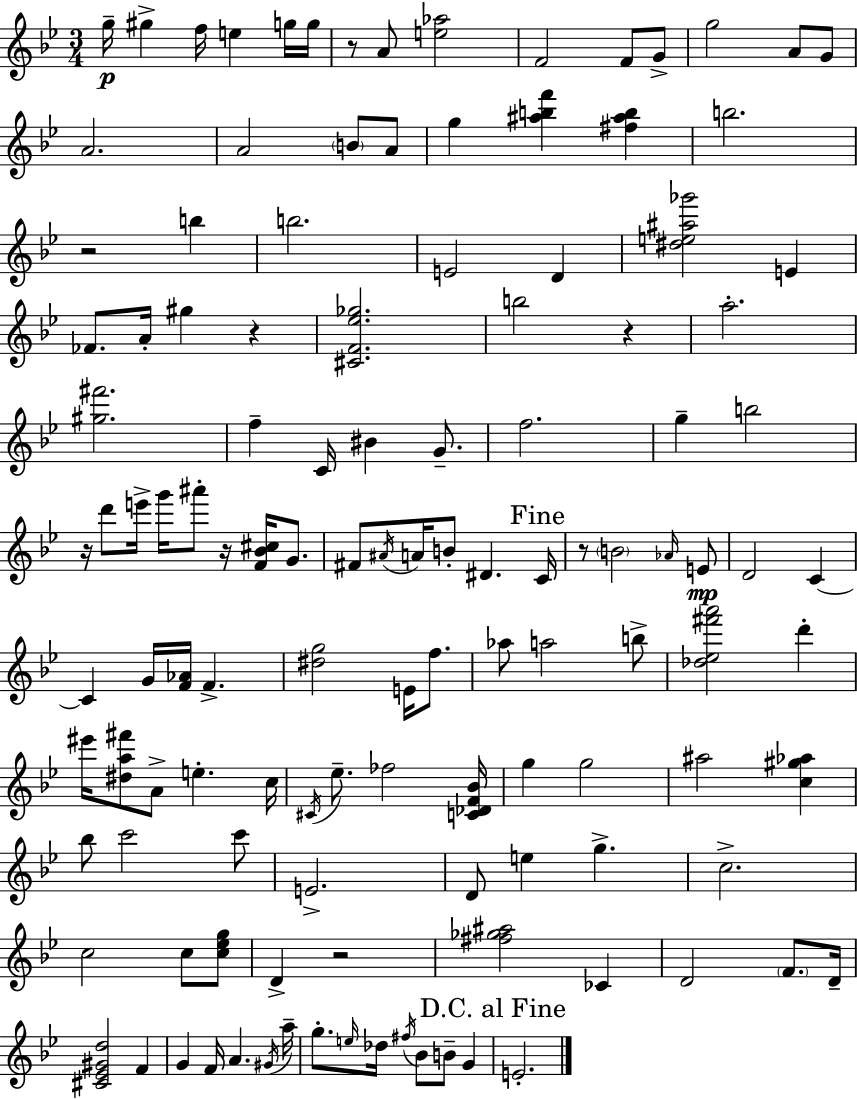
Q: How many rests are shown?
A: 8